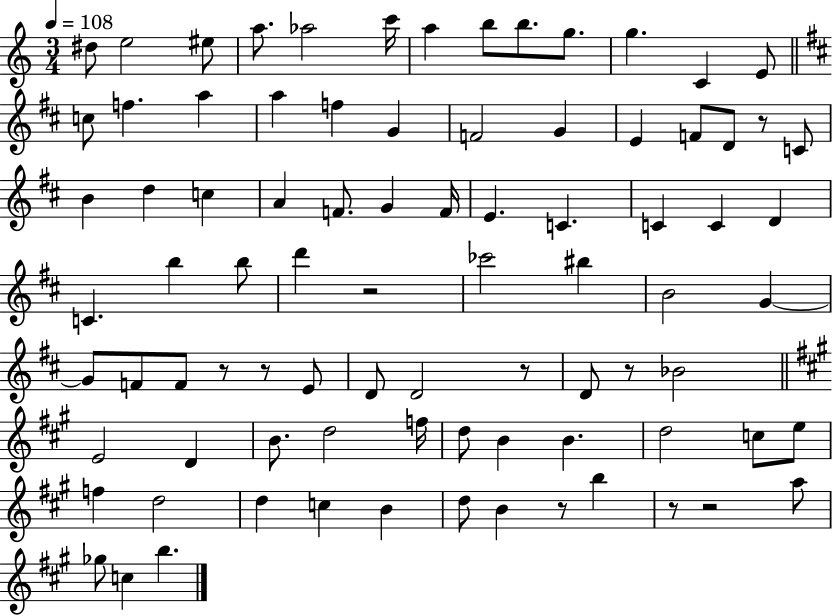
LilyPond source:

{
  \clef treble
  \numericTimeSignature
  \time 3/4
  \key c \major
  \tempo 4 = 108
  dis''8 e''2 eis''8 | a''8. aes''2 c'''16 | a''4 b''8 b''8. g''8. | g''4. c'4 e'8 | \break \bar "||" \break \key d \major c''8 f''4. a''4 | a''4 f''4 g'4 | f'2 g'4 | e'4 f'8 d'8 r8 c'8 | \break b'4 d''4 c''4 | a'4 f'8. g'4 f'16 | e'4. c'4. | c'4 c'4 d'4 | \break c'4. b''4 b''8 | d'''4 r2 | ces'''2 bis''4 | b'2 g'4~ | \break g'8 f'8 f'8 r8 r8 e'8 | d'8 d'2 r8 | d'8 r8 bes'2 | \bar "||" \break \key a \major e'2 d'4 | b'8. d''2 f''16 | d''8 b'4 b'4. | d''2 c''8 e''8 | \break f''4 d''2 | d''4 c''4 b'4 | d''8 b'4 r8 b''4 | r8 r2 a''8 | \break ges''8 c''4 b''4. | \bar "|."
}